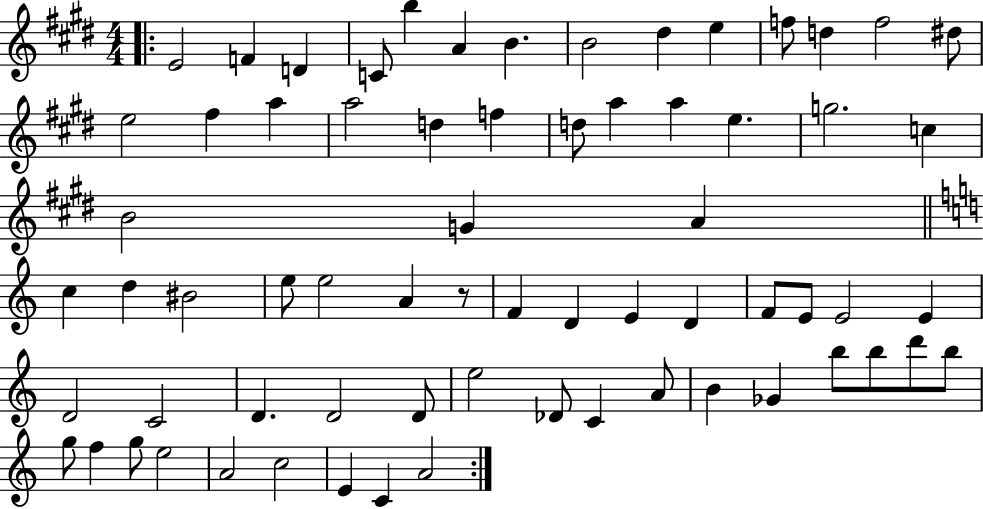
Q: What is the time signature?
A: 4/4